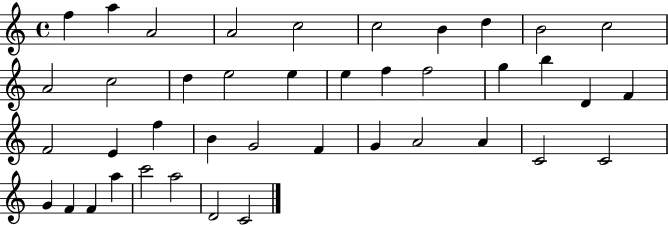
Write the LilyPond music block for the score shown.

{
  \clef treble
  \time 4/4
  \defaultTimeSignature
  \key c \major
  f''4 a''4 a'2 | a'2 c''2 | c''2 b'4 d''4 | b'2 c''2 | \break a'2 c''2 | d''4 e''2 e''4 | e''4 f''4 f''2 | g''4 b''4 d'4 f'4 | \break f'2 e'4 f''4 | b'4 g'2 f'4 | g'4 a'2 a'4 | c'2 c'2 | \break g'4 f'4 f'4 a''4 | c'''2 a''2 | d'2 c'2 | \bar "|."
}